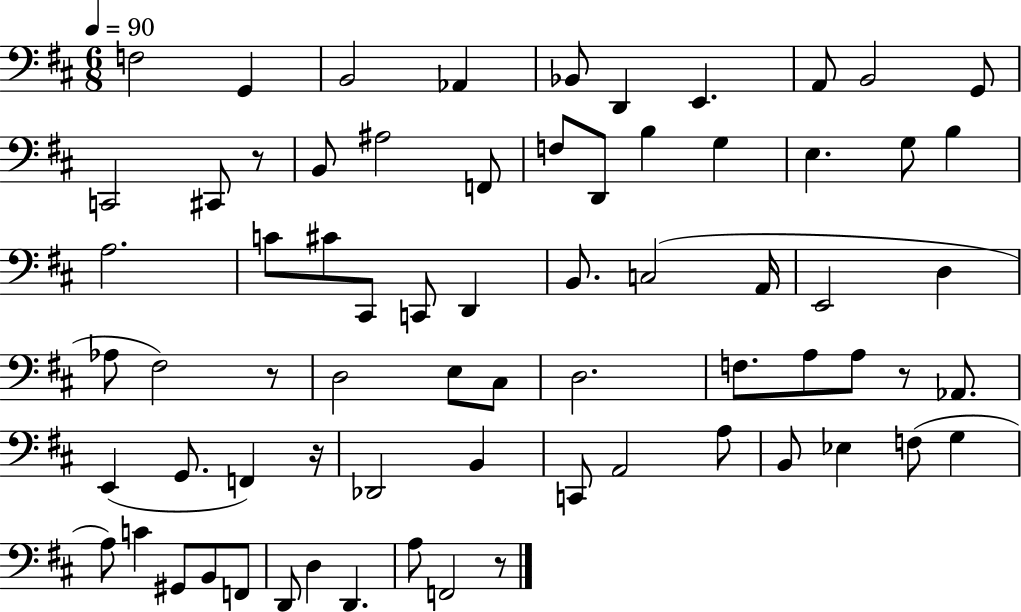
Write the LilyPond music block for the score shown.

{
  \clef bass
  \numericTimeSignature
  \time 6/8
  \key d \major
  \tempo 4 = 90
  f2 g,4 | b,2 aes,4 | bes,8 d,4 e,4. | a,8 b,2 g,8 | \break c,2 cis,8 r8 | b,8 ais2 f,8 | f8 d,8 b4 g4 | e4. g8 b4 | \break a2. | c'8 cis'8 cis,8 c,8 d,4 | b,8. c2( a,16 | e,2 d4 | \break aes8 fis2) r8 | d2 e8 cis8 | d2. | f8. a8 a8 r8 aes,8. | \break e,4( g,8. f,4) r16 | des,2 b,4 | c,8 a,2 a8 | b,8 ees4 f8( g4 | \break a8) c'4 gis,8 b,8 f,8 | d,8 d4 d,4. | a8 f,2 r8 | \bar "|."
}